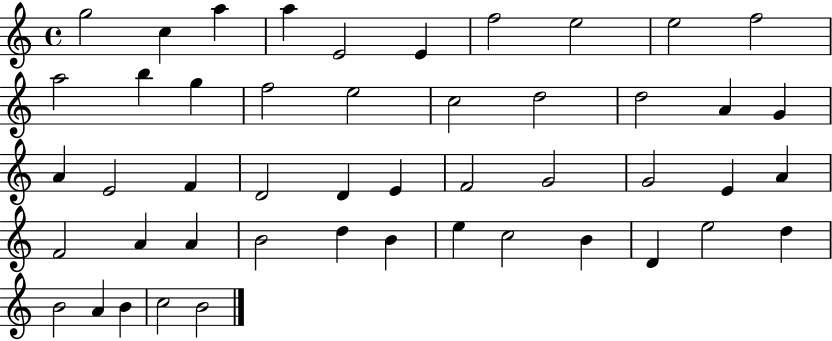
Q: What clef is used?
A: treble